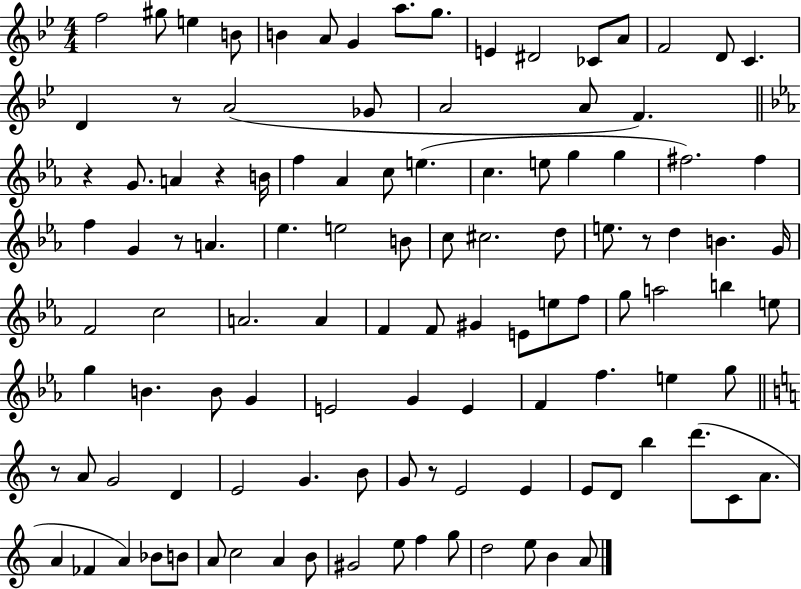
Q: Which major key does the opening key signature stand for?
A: Bb major